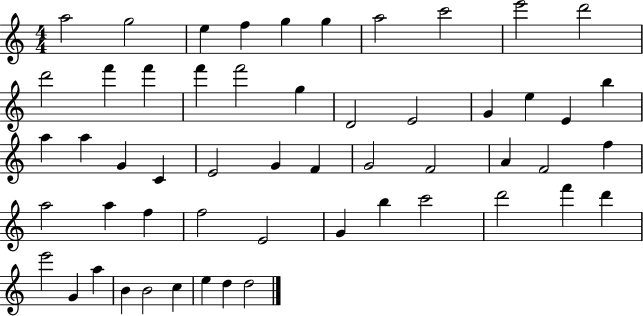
A5/h G5/h E5/q F5/q G5/q G5/q A5/h C6/h E6/h D6/h D6/h F6/q F6/q F6/q F6/h G5/q D4/h E4/h G4/q E5/q E4/q B5/q A5/q A5/q G4/q C4/q E4/h G4/q F4/q G4/h F4/h A4/q F4/h F5/q A5/h A5/q F5/q F5/h E4/h G4/q B5/q C6/h D6/h F6/q D6/q E6/h G4/q A5/q B4/q B4/h C5/q E5/q D5/q D5/h